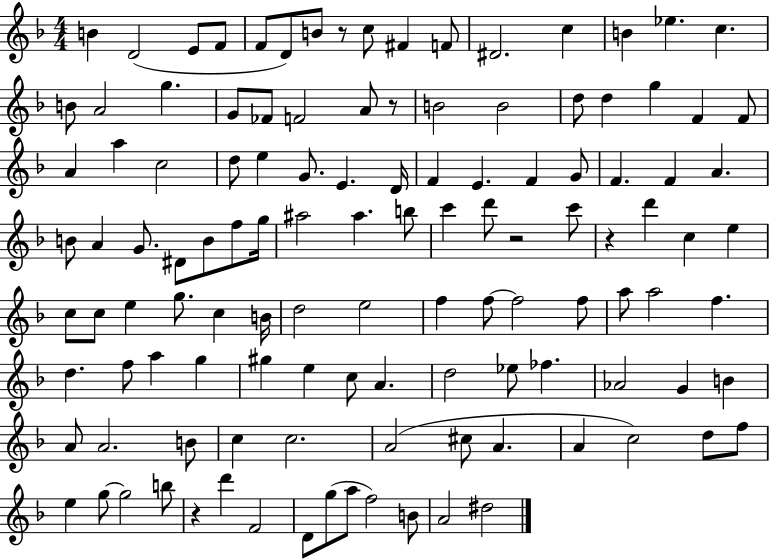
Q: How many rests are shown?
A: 5